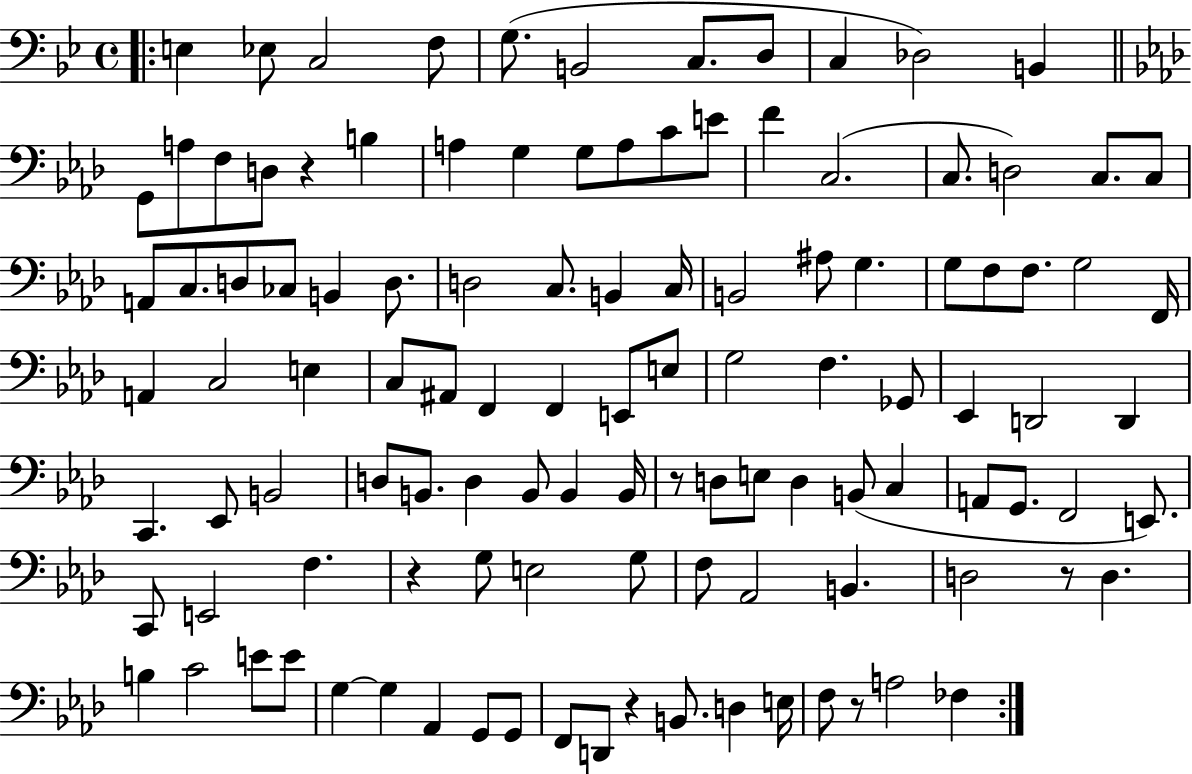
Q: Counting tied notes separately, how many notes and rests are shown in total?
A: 113